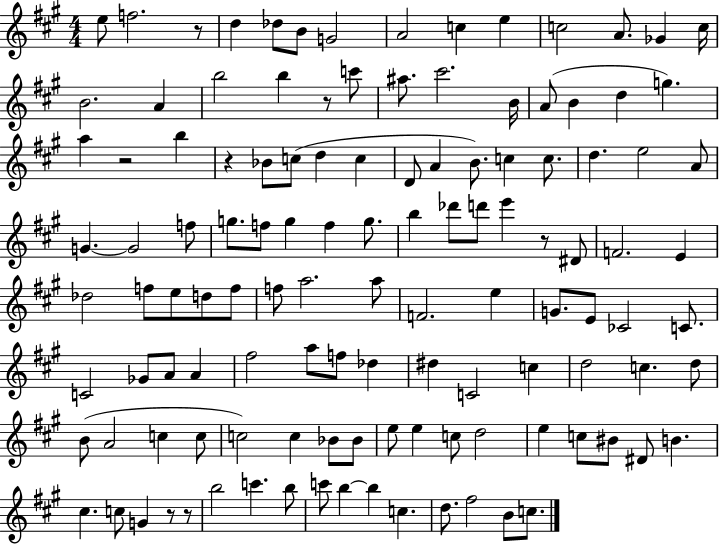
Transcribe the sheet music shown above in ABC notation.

X:1
T:
M:4/4
L:1/8
K:A
e =f6 z | d2 _d B =G4 | A4 =c2 e2 | =c4 A3/2 _G2 =c/2 |
B6 A2 | b4 b2 z =c' | ^a3/2 c'6 B/2 | (A B2 d2 =g3) |
a2 z4 b2 | z2 _B (=c d2 =c2 | D A2 B3/2) =c2 =c3/2 | d3 e4 A |
=G3- =G4 =f | =g3/2 =f =g2 =f2 =g3/2 | b2 _d' =d' e'2 z ^D | =F6 E2 |
_d4 =f e =d =f | =f a6 a | =F6 e2 | =G3/2 E _C4 =C3/2 |
=C4 _G A A2 | f4 a =f _d2 | ^d2 =C4 =c2 | d4 =c3 d |
(B A4 =c2 =c | =c4) =c2 _B _B | e e2 =c d4 | e2 =c ^B ^D =B3 |
c3 =c =G2 z z | b4 =c'3 b | =c' b2- b2 =c3 | d3/2 f4 B =c3/2 |]